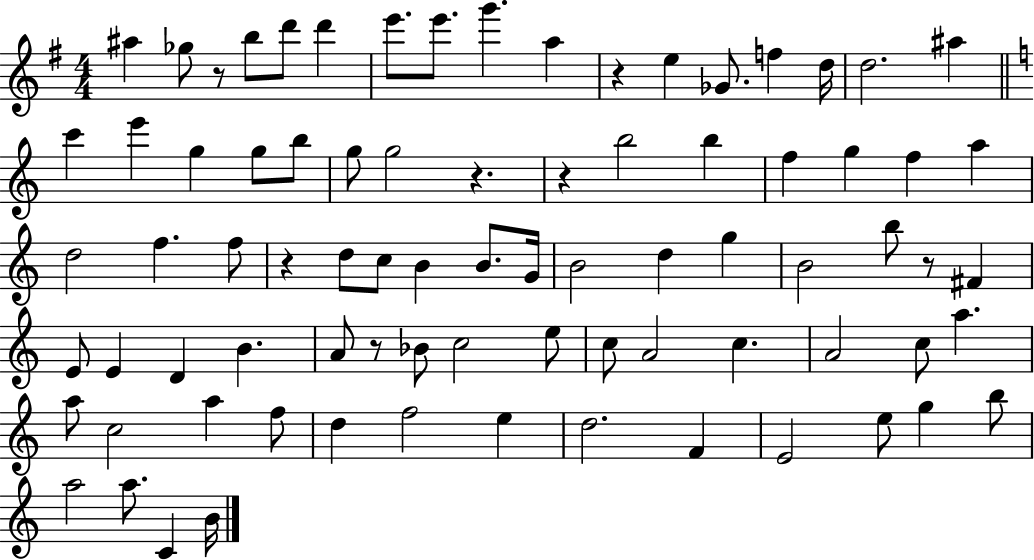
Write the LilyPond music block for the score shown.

{
  \clef treble
  \numericTimeSignature
  \time 4/4
  \key g \major
  ais''4 ges''8 r8 b''8 d'''8 d'''4 | e'''8. e'''8. g'''4. a''4 | r4 e''4 ges'8. f''4 d''16 | d''2. ais''4 | \break \bar "||" \break \key a \minor c'''4 e'''4 g''4 g''8 b''8 | g''8 g''2 r4. | r4 b''2 b''4 | f''4 g''4 f''4 a''4 | \break d''2 f''4. f''8 | r4 d''8 c''8 b'4 b'8. g'16 | b'2 d''4 g''4 | b'2 b''8 r8 fis'4 | \break e'8 e'4 d'4 b'4. | a'8 r8 bes'8 c''2 e''8 | c''8 a'2 c''4. | a'2 c''8 a''4. | \break a''8 c''2 a''4 f''8 | d''4 f''2 e''4 | d''2. f'4 | e'2 e''8 g''4 b''8 | \break a''2 a''8. c'4 b'16 | \bar "|."
}